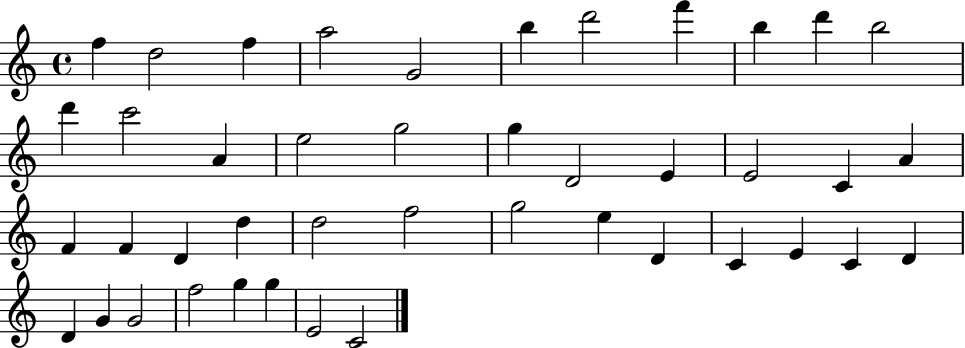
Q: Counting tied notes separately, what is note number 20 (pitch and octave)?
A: E4